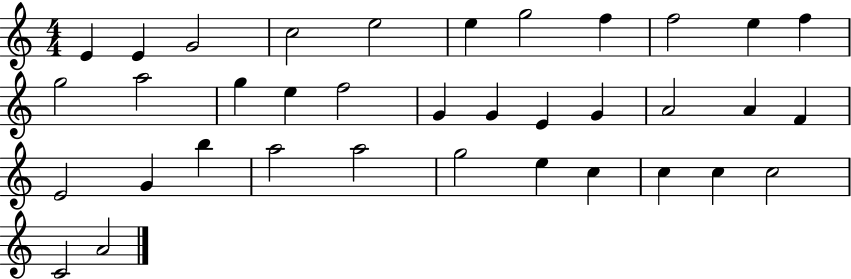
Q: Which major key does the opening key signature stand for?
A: C major